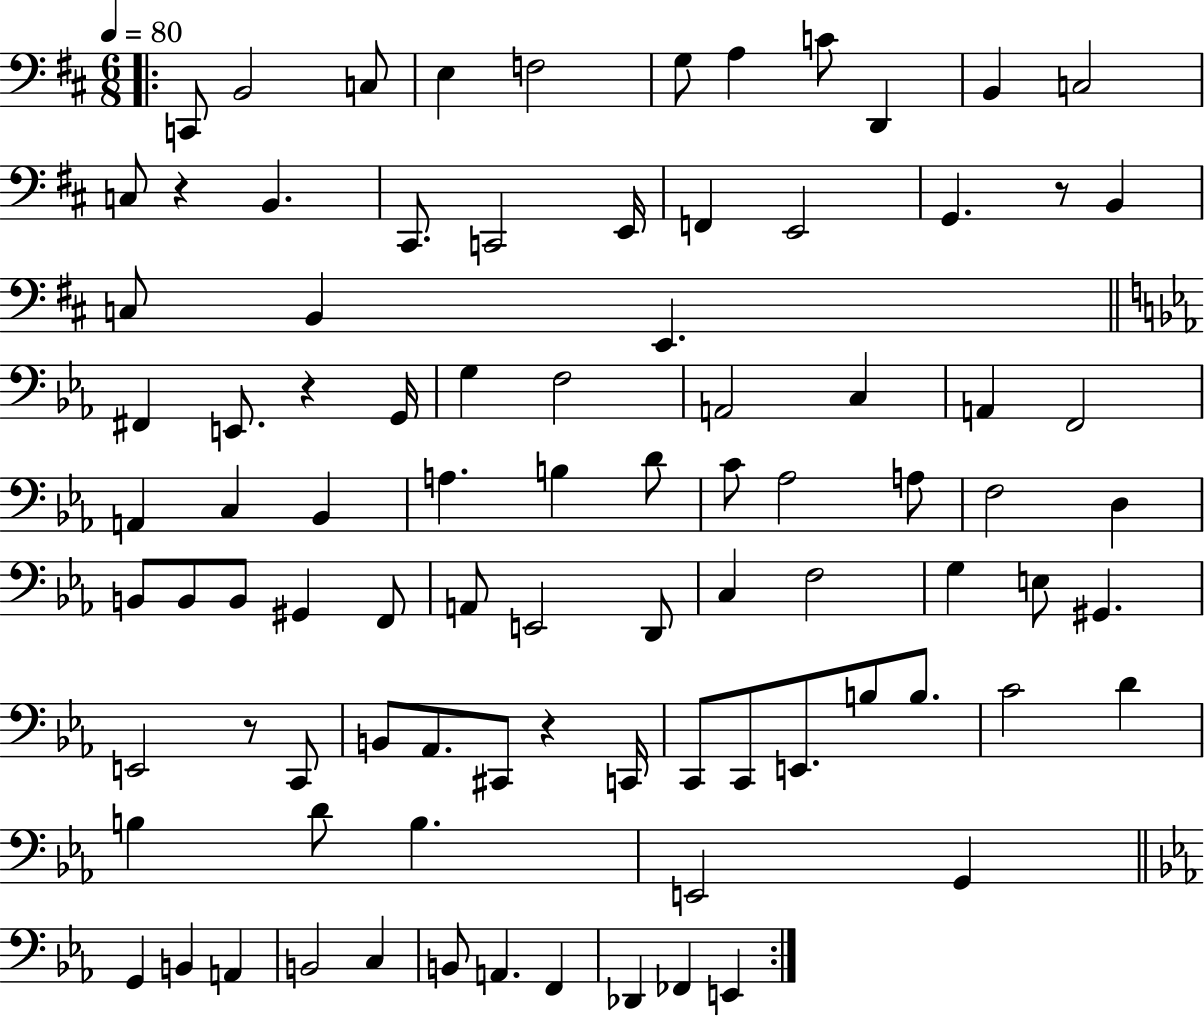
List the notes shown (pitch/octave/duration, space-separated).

C2/e B2/h C3/e E3/q F3/h G3/e A3/q C4/e D2/q B2/q C3/h C3/e R/q B2/q. C#2/e. C2/h E2/s F2/q E2/h G2/q. R/e B2/q C3/e B2/q E2/q. F#2/q E2/e. R/q G2/s G3/q F3/h A2/h C3/q A2/q F2/h A2/q C3/q Bb2/q A3/q. B3/q D4/e C4/e Ab3/h A3/e F3/h D3/q B2/e B2/e B2/e G#2/q F2/e A2/e E2/h D2/e C3/q F3/h G3/q E3/e G#2/q. E2/h R/e C2/e B2/e Ab2/e. C#2/e R/q C2/s C2/e C2/e E2/e. B3/e B3/e. C4/h D4/q B3/q D4/e B3/q. E2/h G2/q G2/q B2/q A2/q B2/h C3/q B2/e A2/q. F2/q Db2/q Fb2/q E2/q